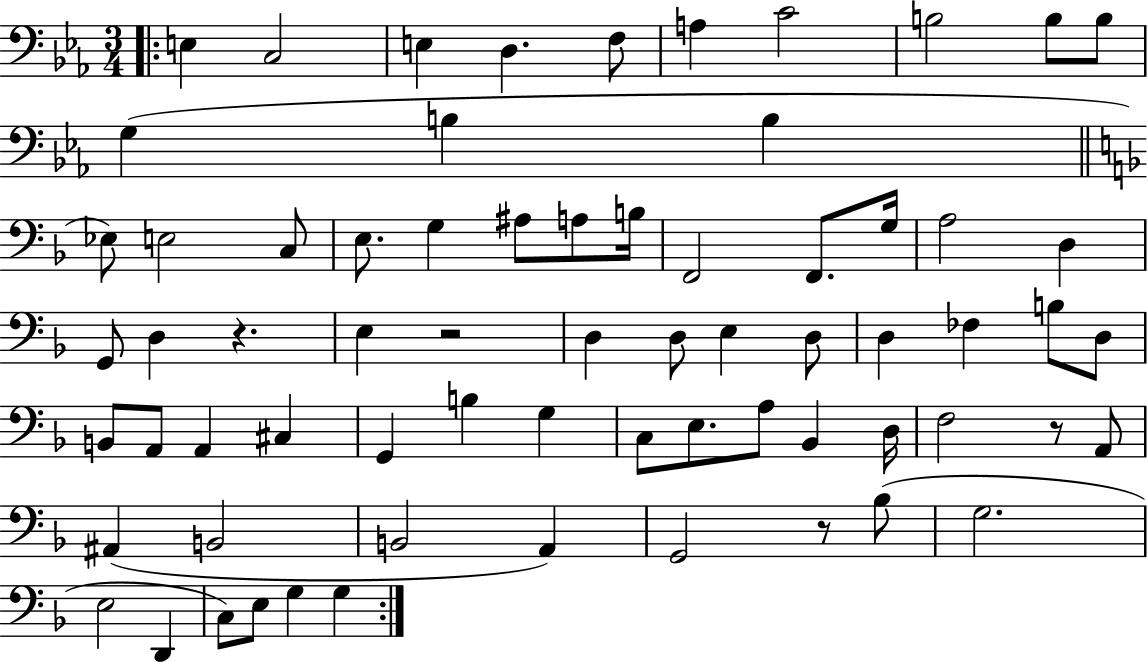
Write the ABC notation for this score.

X:1
T:
M:3/4
L:1/8
K:Eb clef=bass
|: =E,2 C,4 | =E,2 D,3 F, | =A,2 C4 | =B,4 =B, =B, |
(G,2 =B,2 =B,2 ||
K:F clef=bass
_E,) =E,4 C, | E,3/2 G,2 ^A, =A, =B,/2 | F,,4 F,,3/2 G,/2 | A,4 D,2 |
G,, D,2 z3 | E,2 z4 | D,2 D, E,2 D, | D,2 _F,2 =B, D, |
=B,, A,, A,,2 ^C,2 | G,,2 =B,2 G,2 | C, E,3/2 A, B,,2 D,/2 | F,4 z A,, |
(^A,,2 =B,,4 | =B,,4 A,,2) | G,,4 z (B, | G,6 |
E,4 D,,2 | C,) E, G,2 G,2 :|